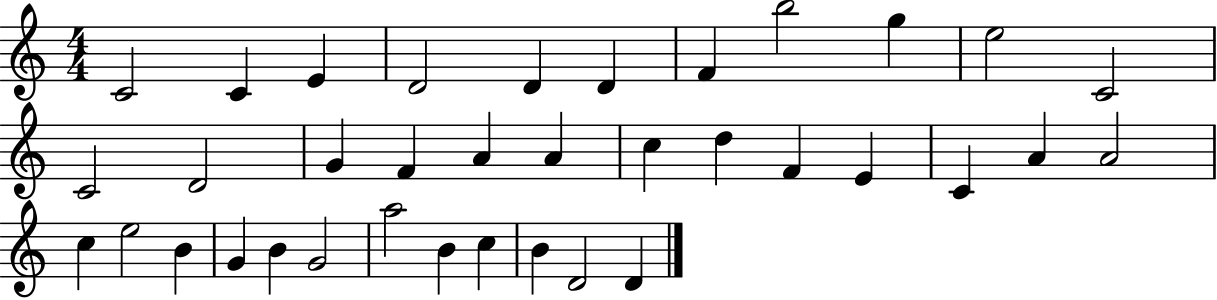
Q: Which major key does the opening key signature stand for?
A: C major